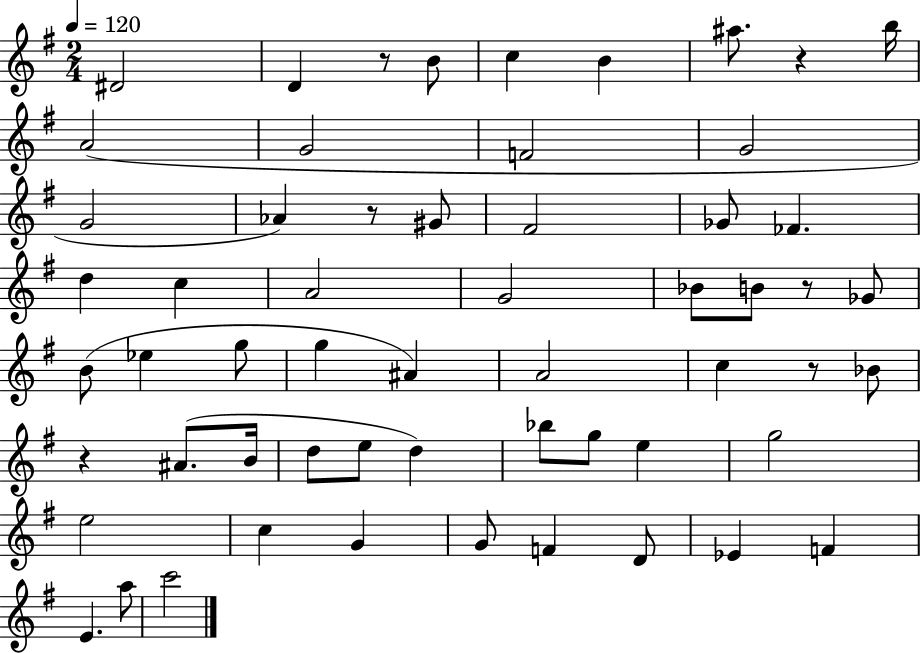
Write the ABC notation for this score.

X:1
T:
M:2/4
L:1/8
Q:1/4=120
K:G
^D4 | D2 z B | c2 B2 | ^a3/2 z2 b/2 |
(A4 | G4 | =F4 | G4 |
G4 | _A2) z ^G | F4 | _G _F3 |
d2 c2 | A4 | G4 | _B =B z _G |
(B _e2 g | g2 ^A2) | A4 | c2 z _B |
z2 (^A3/2 B/2 | d e d2) | _b g e2 | g4 |
e4 | c2 G2 | G =F2 D | _E2 =F2 |
E3 a | c'4 |]